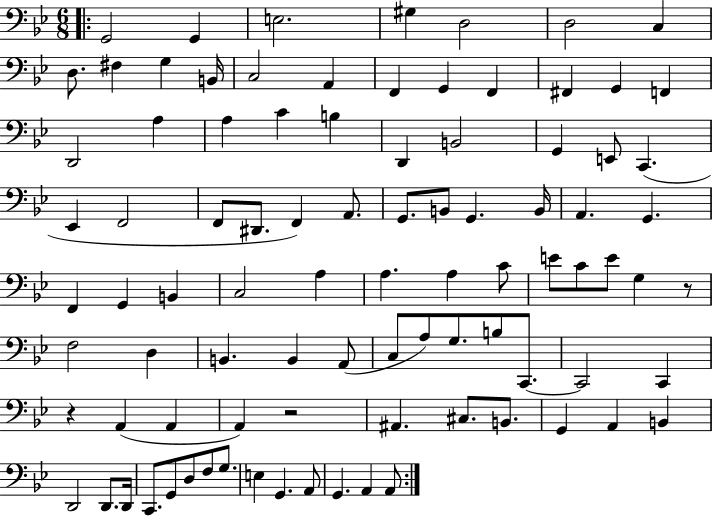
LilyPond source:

{
  \clef bass
  \numericTimeSignature
  \time 6/8
  \key bes \major
  \repeat volta 2 { \bar ".|:" g,2 g,4 | e2. | gis4 d2 | d2 c4 | \break d8. fis4 g4 b,16 | c2 a,4 | f,4 g,4 f,4 | fis,4 g,4 f,4 | \break d,2 a4 | a4 c'4 b4 | d,4 b,2 | g,4 e,8 c,4.( | \break ees,4 f,2 | f,8 dis,8. f,4) a,8. | g,8. b,8 g,4. b,16 | a,4. g,4. | \break f,4 g,4 b,4 | c2 a4 | a4. a4 c'8 | e'8 c'8 e'8 g4 r8 | \break f2 d4 | b,4. b,4 a,8( | c8 a8) g8. b8 c,8.~ | c,2 c,4 | \break r4 a,4( a,4 | a,4) r2 | ais,4. cis8. b,8. | g,4 a,4 b,4 | \break d,2 d,8. d,16 | c,8. g,8 d8 f8 g8. | e4 g,4. a,8 | g,4. a,4 a,8 | \break }
}